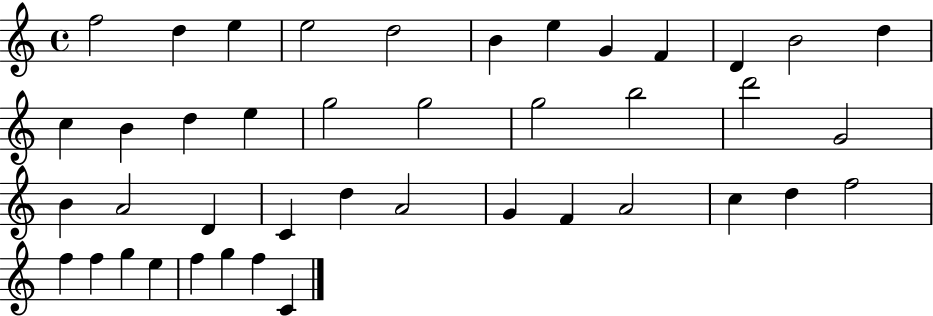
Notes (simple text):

F5/h D5/q E5/q E5/h D5/h B4/q E5/q G4/q F4/q D4/q B4/h D5/q C5/q B4/q D5/q E5/q G5/h G5/h G5/h B5/h D6/h G4/h B4/q A4/h D4/q C4/q D5/q A4/h G4/q F4/q A4/h C5/q D5/q F5/h F5/q F5/q G5/q E5/q F5/q G5/q F5/q C4/q